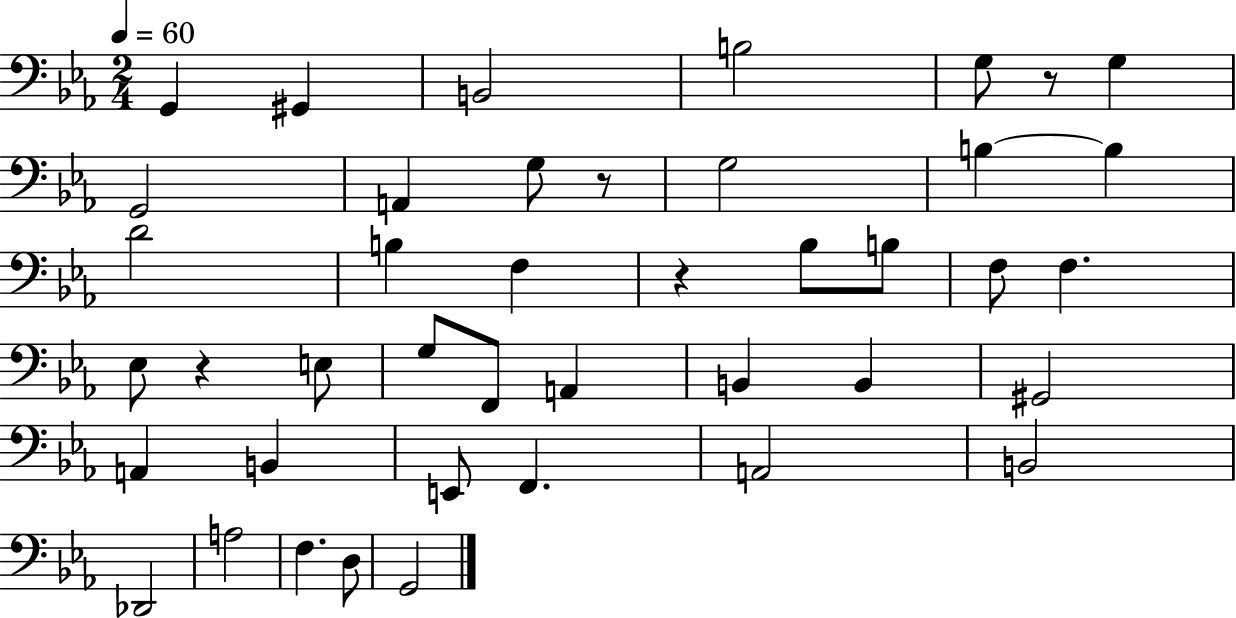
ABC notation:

X:1
T:
M:2/4
L:1/8
Q:1/4=60
K:Eb clef=bass
G,,2 ^G,,2 | =B,,4 | =B,4 | G, z G,2 |
G,,4 | =A,,2 G, z | G,4 | =B,2- =B,2 |
D4 | =B,2 F,2 | z2 B, =B, | F, F,3 |
E, z2 =E, | G, F,, =A,,2 | =B,,2 =B,,2 | ^G,,4 |
=A,,2 =B,,2 | =E,, F,,3 | =A,,4 | =B,,4 |
_D,,4 | =A,4 | F,3 D, | G,,4 |]